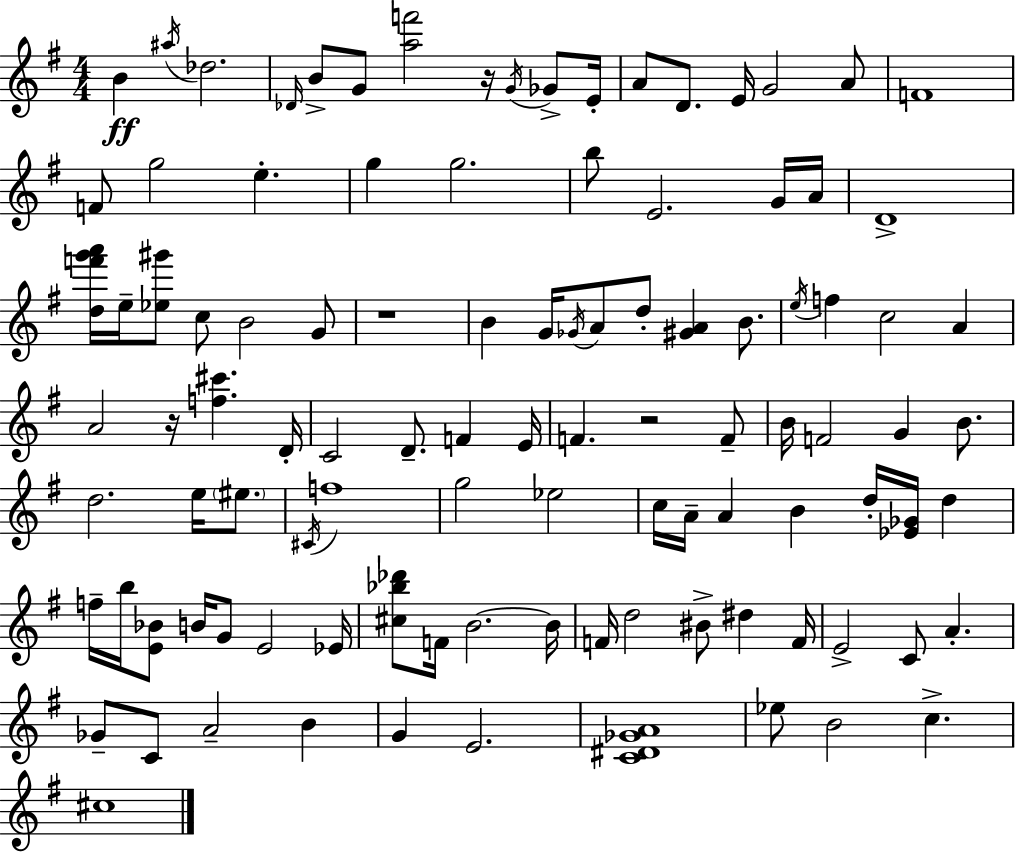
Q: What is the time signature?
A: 4/4